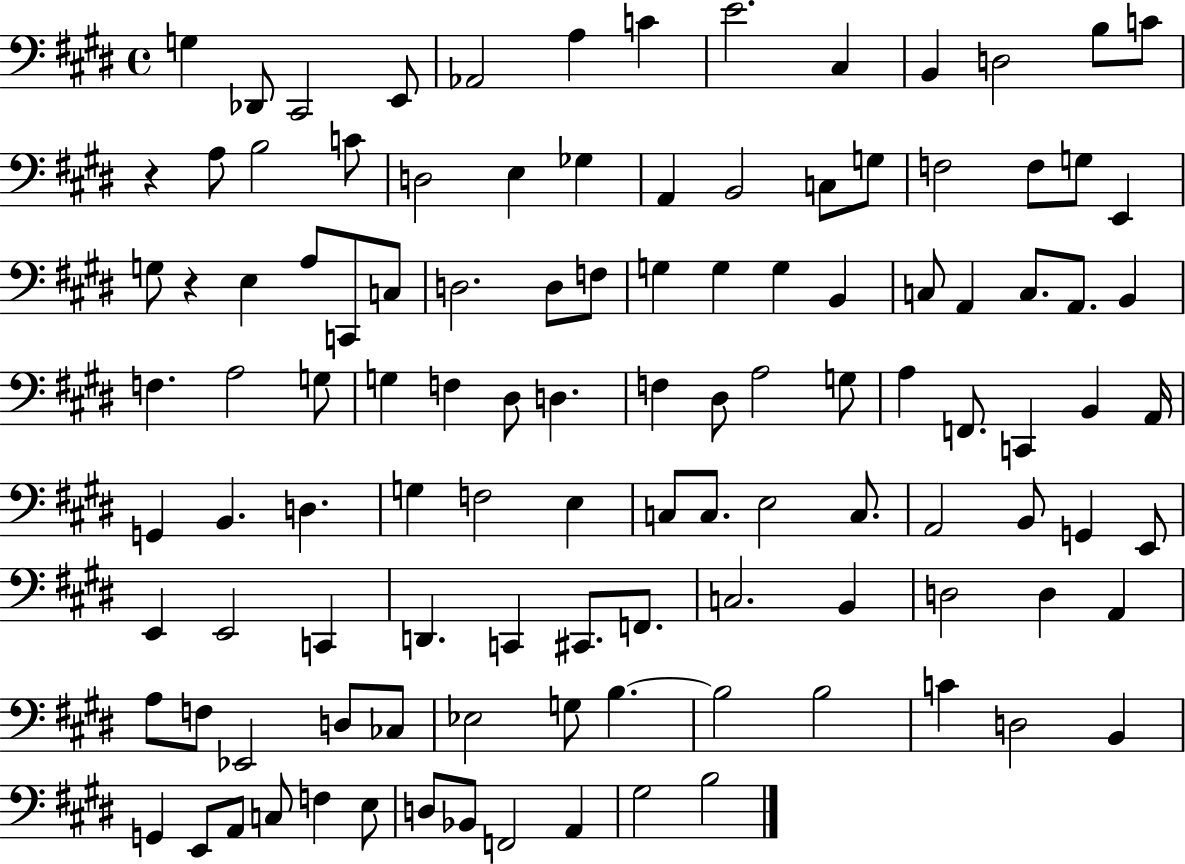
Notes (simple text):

G3/q Db2/e C#2/h E2/e Ab2/h A3/q C4/q E4/h. C#3/q B2/q D3/h B3/e C4/e R/q A3/e B3/h C4/e D3/h E3/q Gb3/q A2/q B2/h C3/e G3/e F3/h F3/e G3/e E2/q G3/e R/q E3/q A3/e C2/e C3/e D3/h. D3/e F3/e G3/q G3/q G3/q B2/q C3/e A2/q C3/e. A2/e. B2/q F3/q. A3/h G3/e G3/q F3/q D#3/e D3/q. F3/q D#3/e A3/h G3/e A3/q F2/e. C2/q B2/q A2/s G2/q B2/q. D3/q. G3/q F3/h E3/q C3/e C3/e. E3/h C3/e. A2/h B2/e G2/q E2/e E2/q E2/h C2/q D2/q. C2/q C#2/e. F2/e. C3/h. B2/q D3/h D3/q A2/q A3/e F3/e Eb2/h D3/e Cb3/e Eb3/h G3/e B3/q. B3/h B3/h C4/q D3/h B2/q G2/q E2/e A2/e C3/e F3/q E3/e D3/e Bb2/e F2/h A2/q G#3/h B3/h